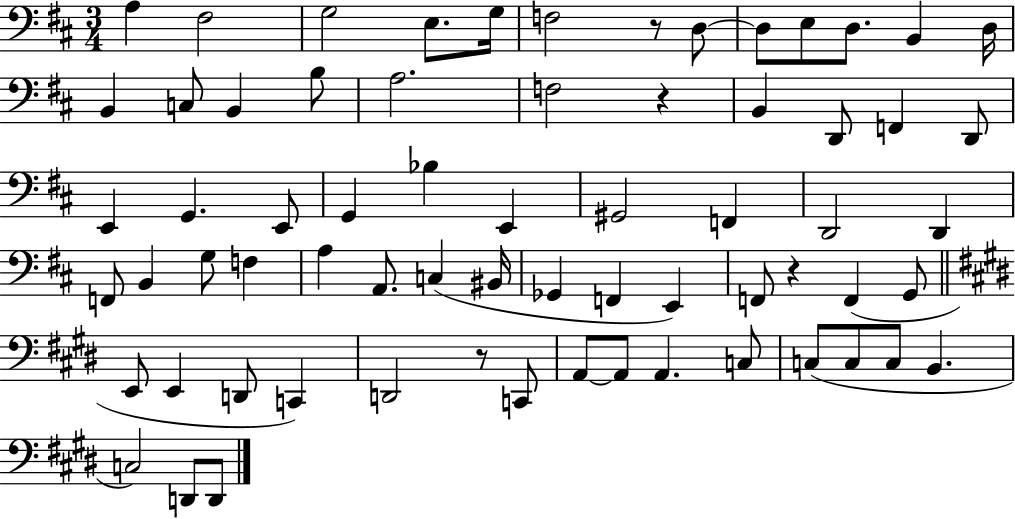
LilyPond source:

{
  \clef bass
  \numericTimeSignature
  \time 3/4
  \key d \major
  a4 fis2 | g2 e8. g16 | f2 r8 d8~ | d8 e8 d8. b,4 d16 | \break b,4 c8 b,4 b8 | a2. | f2 r4 | b,4 d,8 f,4 d,8 | \break e,4 g,4. e,8 | g,4 bes4 e,4 | gis,2 f,4 | d,2 d,4 | \break f,8 b,4 g8 f4 | a4 a,8. c4( bis,16 | ges,4 f,4 e,4) | f,8 r4 f,4( g,8 | \break \bar "||" \break \key e \major e,8 e,4 d,8 c,4) | d,2 r8 c,8 | a,8~ a,8 a,4. c8 | c8( c8 c8 b,4. | \break c2) d,8 d,8 | \bar "|."
}